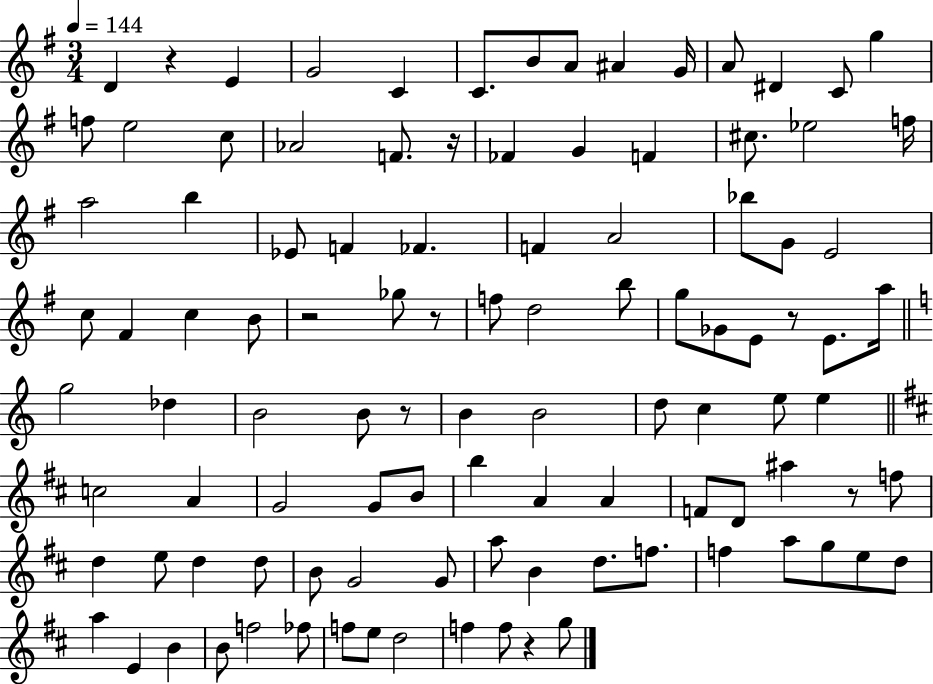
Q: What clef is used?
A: treble